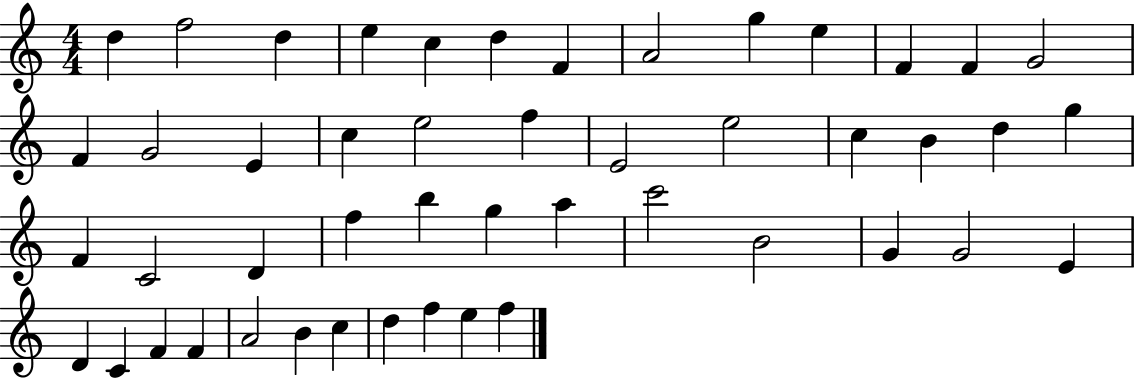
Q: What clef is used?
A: treble